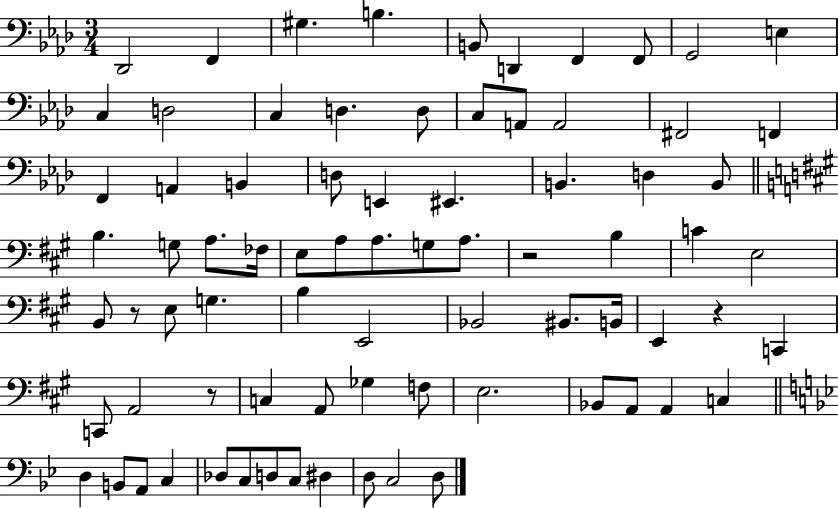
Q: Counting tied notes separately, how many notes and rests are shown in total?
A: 78